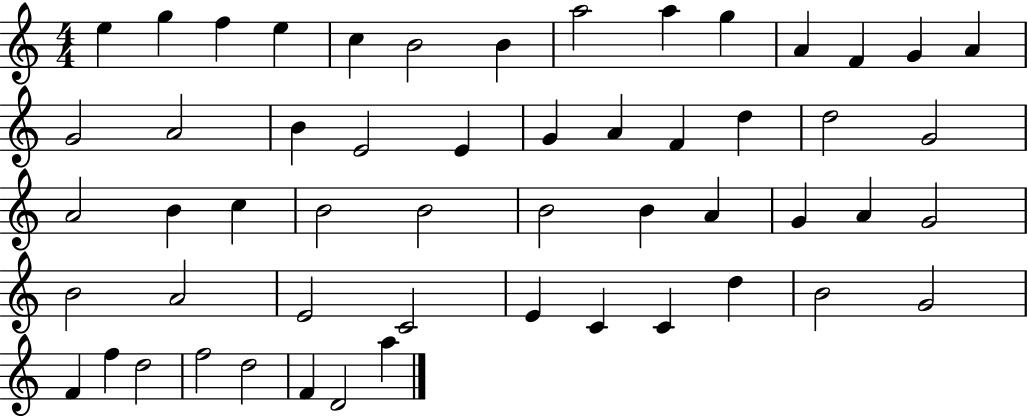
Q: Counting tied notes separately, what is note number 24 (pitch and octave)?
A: D5